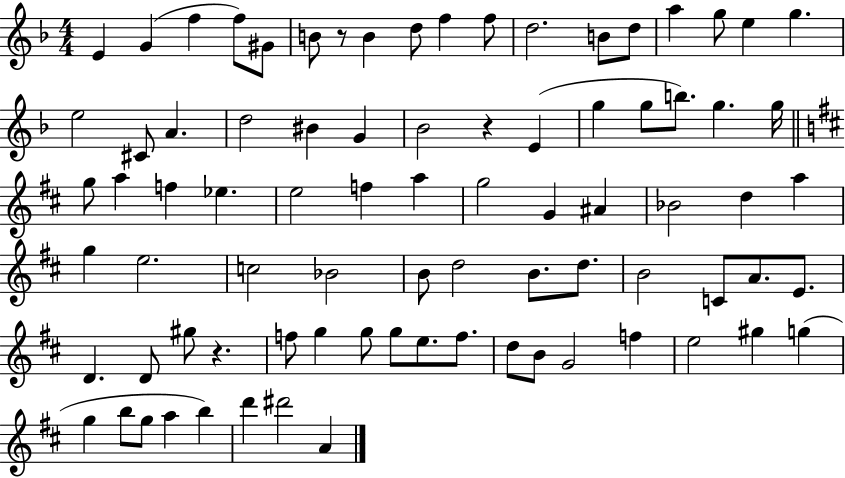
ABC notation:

X:1
T:
M:4/4
L:1/8
K:F
E2 (G2 f2 f) ^G | =B z =B2 d f2 f | d6 =B d | a2 g e2 g3 |
e4 ^C A3 | d4 ^B2 G2 | B4 z2 (E2 | g2 g =b3/2) g3 g/2 ||
K:D
g a2 =f2 _e3 | e4 =f2 a2 | g4 G2 ^A2 | _B4 d2 a2 |
g2 e6 | =c4 _B4 | B d4 B3/2 d3/2 | B4 =C A3/2 E3/2 |
D3 D ^g z3 | =f g2 g g e3/2 =f3/2 | d B G4 =f2 | e4 ^g2 (=g2 |
g2 b g a2 b2) | d'2 ^d'4 A2 |]